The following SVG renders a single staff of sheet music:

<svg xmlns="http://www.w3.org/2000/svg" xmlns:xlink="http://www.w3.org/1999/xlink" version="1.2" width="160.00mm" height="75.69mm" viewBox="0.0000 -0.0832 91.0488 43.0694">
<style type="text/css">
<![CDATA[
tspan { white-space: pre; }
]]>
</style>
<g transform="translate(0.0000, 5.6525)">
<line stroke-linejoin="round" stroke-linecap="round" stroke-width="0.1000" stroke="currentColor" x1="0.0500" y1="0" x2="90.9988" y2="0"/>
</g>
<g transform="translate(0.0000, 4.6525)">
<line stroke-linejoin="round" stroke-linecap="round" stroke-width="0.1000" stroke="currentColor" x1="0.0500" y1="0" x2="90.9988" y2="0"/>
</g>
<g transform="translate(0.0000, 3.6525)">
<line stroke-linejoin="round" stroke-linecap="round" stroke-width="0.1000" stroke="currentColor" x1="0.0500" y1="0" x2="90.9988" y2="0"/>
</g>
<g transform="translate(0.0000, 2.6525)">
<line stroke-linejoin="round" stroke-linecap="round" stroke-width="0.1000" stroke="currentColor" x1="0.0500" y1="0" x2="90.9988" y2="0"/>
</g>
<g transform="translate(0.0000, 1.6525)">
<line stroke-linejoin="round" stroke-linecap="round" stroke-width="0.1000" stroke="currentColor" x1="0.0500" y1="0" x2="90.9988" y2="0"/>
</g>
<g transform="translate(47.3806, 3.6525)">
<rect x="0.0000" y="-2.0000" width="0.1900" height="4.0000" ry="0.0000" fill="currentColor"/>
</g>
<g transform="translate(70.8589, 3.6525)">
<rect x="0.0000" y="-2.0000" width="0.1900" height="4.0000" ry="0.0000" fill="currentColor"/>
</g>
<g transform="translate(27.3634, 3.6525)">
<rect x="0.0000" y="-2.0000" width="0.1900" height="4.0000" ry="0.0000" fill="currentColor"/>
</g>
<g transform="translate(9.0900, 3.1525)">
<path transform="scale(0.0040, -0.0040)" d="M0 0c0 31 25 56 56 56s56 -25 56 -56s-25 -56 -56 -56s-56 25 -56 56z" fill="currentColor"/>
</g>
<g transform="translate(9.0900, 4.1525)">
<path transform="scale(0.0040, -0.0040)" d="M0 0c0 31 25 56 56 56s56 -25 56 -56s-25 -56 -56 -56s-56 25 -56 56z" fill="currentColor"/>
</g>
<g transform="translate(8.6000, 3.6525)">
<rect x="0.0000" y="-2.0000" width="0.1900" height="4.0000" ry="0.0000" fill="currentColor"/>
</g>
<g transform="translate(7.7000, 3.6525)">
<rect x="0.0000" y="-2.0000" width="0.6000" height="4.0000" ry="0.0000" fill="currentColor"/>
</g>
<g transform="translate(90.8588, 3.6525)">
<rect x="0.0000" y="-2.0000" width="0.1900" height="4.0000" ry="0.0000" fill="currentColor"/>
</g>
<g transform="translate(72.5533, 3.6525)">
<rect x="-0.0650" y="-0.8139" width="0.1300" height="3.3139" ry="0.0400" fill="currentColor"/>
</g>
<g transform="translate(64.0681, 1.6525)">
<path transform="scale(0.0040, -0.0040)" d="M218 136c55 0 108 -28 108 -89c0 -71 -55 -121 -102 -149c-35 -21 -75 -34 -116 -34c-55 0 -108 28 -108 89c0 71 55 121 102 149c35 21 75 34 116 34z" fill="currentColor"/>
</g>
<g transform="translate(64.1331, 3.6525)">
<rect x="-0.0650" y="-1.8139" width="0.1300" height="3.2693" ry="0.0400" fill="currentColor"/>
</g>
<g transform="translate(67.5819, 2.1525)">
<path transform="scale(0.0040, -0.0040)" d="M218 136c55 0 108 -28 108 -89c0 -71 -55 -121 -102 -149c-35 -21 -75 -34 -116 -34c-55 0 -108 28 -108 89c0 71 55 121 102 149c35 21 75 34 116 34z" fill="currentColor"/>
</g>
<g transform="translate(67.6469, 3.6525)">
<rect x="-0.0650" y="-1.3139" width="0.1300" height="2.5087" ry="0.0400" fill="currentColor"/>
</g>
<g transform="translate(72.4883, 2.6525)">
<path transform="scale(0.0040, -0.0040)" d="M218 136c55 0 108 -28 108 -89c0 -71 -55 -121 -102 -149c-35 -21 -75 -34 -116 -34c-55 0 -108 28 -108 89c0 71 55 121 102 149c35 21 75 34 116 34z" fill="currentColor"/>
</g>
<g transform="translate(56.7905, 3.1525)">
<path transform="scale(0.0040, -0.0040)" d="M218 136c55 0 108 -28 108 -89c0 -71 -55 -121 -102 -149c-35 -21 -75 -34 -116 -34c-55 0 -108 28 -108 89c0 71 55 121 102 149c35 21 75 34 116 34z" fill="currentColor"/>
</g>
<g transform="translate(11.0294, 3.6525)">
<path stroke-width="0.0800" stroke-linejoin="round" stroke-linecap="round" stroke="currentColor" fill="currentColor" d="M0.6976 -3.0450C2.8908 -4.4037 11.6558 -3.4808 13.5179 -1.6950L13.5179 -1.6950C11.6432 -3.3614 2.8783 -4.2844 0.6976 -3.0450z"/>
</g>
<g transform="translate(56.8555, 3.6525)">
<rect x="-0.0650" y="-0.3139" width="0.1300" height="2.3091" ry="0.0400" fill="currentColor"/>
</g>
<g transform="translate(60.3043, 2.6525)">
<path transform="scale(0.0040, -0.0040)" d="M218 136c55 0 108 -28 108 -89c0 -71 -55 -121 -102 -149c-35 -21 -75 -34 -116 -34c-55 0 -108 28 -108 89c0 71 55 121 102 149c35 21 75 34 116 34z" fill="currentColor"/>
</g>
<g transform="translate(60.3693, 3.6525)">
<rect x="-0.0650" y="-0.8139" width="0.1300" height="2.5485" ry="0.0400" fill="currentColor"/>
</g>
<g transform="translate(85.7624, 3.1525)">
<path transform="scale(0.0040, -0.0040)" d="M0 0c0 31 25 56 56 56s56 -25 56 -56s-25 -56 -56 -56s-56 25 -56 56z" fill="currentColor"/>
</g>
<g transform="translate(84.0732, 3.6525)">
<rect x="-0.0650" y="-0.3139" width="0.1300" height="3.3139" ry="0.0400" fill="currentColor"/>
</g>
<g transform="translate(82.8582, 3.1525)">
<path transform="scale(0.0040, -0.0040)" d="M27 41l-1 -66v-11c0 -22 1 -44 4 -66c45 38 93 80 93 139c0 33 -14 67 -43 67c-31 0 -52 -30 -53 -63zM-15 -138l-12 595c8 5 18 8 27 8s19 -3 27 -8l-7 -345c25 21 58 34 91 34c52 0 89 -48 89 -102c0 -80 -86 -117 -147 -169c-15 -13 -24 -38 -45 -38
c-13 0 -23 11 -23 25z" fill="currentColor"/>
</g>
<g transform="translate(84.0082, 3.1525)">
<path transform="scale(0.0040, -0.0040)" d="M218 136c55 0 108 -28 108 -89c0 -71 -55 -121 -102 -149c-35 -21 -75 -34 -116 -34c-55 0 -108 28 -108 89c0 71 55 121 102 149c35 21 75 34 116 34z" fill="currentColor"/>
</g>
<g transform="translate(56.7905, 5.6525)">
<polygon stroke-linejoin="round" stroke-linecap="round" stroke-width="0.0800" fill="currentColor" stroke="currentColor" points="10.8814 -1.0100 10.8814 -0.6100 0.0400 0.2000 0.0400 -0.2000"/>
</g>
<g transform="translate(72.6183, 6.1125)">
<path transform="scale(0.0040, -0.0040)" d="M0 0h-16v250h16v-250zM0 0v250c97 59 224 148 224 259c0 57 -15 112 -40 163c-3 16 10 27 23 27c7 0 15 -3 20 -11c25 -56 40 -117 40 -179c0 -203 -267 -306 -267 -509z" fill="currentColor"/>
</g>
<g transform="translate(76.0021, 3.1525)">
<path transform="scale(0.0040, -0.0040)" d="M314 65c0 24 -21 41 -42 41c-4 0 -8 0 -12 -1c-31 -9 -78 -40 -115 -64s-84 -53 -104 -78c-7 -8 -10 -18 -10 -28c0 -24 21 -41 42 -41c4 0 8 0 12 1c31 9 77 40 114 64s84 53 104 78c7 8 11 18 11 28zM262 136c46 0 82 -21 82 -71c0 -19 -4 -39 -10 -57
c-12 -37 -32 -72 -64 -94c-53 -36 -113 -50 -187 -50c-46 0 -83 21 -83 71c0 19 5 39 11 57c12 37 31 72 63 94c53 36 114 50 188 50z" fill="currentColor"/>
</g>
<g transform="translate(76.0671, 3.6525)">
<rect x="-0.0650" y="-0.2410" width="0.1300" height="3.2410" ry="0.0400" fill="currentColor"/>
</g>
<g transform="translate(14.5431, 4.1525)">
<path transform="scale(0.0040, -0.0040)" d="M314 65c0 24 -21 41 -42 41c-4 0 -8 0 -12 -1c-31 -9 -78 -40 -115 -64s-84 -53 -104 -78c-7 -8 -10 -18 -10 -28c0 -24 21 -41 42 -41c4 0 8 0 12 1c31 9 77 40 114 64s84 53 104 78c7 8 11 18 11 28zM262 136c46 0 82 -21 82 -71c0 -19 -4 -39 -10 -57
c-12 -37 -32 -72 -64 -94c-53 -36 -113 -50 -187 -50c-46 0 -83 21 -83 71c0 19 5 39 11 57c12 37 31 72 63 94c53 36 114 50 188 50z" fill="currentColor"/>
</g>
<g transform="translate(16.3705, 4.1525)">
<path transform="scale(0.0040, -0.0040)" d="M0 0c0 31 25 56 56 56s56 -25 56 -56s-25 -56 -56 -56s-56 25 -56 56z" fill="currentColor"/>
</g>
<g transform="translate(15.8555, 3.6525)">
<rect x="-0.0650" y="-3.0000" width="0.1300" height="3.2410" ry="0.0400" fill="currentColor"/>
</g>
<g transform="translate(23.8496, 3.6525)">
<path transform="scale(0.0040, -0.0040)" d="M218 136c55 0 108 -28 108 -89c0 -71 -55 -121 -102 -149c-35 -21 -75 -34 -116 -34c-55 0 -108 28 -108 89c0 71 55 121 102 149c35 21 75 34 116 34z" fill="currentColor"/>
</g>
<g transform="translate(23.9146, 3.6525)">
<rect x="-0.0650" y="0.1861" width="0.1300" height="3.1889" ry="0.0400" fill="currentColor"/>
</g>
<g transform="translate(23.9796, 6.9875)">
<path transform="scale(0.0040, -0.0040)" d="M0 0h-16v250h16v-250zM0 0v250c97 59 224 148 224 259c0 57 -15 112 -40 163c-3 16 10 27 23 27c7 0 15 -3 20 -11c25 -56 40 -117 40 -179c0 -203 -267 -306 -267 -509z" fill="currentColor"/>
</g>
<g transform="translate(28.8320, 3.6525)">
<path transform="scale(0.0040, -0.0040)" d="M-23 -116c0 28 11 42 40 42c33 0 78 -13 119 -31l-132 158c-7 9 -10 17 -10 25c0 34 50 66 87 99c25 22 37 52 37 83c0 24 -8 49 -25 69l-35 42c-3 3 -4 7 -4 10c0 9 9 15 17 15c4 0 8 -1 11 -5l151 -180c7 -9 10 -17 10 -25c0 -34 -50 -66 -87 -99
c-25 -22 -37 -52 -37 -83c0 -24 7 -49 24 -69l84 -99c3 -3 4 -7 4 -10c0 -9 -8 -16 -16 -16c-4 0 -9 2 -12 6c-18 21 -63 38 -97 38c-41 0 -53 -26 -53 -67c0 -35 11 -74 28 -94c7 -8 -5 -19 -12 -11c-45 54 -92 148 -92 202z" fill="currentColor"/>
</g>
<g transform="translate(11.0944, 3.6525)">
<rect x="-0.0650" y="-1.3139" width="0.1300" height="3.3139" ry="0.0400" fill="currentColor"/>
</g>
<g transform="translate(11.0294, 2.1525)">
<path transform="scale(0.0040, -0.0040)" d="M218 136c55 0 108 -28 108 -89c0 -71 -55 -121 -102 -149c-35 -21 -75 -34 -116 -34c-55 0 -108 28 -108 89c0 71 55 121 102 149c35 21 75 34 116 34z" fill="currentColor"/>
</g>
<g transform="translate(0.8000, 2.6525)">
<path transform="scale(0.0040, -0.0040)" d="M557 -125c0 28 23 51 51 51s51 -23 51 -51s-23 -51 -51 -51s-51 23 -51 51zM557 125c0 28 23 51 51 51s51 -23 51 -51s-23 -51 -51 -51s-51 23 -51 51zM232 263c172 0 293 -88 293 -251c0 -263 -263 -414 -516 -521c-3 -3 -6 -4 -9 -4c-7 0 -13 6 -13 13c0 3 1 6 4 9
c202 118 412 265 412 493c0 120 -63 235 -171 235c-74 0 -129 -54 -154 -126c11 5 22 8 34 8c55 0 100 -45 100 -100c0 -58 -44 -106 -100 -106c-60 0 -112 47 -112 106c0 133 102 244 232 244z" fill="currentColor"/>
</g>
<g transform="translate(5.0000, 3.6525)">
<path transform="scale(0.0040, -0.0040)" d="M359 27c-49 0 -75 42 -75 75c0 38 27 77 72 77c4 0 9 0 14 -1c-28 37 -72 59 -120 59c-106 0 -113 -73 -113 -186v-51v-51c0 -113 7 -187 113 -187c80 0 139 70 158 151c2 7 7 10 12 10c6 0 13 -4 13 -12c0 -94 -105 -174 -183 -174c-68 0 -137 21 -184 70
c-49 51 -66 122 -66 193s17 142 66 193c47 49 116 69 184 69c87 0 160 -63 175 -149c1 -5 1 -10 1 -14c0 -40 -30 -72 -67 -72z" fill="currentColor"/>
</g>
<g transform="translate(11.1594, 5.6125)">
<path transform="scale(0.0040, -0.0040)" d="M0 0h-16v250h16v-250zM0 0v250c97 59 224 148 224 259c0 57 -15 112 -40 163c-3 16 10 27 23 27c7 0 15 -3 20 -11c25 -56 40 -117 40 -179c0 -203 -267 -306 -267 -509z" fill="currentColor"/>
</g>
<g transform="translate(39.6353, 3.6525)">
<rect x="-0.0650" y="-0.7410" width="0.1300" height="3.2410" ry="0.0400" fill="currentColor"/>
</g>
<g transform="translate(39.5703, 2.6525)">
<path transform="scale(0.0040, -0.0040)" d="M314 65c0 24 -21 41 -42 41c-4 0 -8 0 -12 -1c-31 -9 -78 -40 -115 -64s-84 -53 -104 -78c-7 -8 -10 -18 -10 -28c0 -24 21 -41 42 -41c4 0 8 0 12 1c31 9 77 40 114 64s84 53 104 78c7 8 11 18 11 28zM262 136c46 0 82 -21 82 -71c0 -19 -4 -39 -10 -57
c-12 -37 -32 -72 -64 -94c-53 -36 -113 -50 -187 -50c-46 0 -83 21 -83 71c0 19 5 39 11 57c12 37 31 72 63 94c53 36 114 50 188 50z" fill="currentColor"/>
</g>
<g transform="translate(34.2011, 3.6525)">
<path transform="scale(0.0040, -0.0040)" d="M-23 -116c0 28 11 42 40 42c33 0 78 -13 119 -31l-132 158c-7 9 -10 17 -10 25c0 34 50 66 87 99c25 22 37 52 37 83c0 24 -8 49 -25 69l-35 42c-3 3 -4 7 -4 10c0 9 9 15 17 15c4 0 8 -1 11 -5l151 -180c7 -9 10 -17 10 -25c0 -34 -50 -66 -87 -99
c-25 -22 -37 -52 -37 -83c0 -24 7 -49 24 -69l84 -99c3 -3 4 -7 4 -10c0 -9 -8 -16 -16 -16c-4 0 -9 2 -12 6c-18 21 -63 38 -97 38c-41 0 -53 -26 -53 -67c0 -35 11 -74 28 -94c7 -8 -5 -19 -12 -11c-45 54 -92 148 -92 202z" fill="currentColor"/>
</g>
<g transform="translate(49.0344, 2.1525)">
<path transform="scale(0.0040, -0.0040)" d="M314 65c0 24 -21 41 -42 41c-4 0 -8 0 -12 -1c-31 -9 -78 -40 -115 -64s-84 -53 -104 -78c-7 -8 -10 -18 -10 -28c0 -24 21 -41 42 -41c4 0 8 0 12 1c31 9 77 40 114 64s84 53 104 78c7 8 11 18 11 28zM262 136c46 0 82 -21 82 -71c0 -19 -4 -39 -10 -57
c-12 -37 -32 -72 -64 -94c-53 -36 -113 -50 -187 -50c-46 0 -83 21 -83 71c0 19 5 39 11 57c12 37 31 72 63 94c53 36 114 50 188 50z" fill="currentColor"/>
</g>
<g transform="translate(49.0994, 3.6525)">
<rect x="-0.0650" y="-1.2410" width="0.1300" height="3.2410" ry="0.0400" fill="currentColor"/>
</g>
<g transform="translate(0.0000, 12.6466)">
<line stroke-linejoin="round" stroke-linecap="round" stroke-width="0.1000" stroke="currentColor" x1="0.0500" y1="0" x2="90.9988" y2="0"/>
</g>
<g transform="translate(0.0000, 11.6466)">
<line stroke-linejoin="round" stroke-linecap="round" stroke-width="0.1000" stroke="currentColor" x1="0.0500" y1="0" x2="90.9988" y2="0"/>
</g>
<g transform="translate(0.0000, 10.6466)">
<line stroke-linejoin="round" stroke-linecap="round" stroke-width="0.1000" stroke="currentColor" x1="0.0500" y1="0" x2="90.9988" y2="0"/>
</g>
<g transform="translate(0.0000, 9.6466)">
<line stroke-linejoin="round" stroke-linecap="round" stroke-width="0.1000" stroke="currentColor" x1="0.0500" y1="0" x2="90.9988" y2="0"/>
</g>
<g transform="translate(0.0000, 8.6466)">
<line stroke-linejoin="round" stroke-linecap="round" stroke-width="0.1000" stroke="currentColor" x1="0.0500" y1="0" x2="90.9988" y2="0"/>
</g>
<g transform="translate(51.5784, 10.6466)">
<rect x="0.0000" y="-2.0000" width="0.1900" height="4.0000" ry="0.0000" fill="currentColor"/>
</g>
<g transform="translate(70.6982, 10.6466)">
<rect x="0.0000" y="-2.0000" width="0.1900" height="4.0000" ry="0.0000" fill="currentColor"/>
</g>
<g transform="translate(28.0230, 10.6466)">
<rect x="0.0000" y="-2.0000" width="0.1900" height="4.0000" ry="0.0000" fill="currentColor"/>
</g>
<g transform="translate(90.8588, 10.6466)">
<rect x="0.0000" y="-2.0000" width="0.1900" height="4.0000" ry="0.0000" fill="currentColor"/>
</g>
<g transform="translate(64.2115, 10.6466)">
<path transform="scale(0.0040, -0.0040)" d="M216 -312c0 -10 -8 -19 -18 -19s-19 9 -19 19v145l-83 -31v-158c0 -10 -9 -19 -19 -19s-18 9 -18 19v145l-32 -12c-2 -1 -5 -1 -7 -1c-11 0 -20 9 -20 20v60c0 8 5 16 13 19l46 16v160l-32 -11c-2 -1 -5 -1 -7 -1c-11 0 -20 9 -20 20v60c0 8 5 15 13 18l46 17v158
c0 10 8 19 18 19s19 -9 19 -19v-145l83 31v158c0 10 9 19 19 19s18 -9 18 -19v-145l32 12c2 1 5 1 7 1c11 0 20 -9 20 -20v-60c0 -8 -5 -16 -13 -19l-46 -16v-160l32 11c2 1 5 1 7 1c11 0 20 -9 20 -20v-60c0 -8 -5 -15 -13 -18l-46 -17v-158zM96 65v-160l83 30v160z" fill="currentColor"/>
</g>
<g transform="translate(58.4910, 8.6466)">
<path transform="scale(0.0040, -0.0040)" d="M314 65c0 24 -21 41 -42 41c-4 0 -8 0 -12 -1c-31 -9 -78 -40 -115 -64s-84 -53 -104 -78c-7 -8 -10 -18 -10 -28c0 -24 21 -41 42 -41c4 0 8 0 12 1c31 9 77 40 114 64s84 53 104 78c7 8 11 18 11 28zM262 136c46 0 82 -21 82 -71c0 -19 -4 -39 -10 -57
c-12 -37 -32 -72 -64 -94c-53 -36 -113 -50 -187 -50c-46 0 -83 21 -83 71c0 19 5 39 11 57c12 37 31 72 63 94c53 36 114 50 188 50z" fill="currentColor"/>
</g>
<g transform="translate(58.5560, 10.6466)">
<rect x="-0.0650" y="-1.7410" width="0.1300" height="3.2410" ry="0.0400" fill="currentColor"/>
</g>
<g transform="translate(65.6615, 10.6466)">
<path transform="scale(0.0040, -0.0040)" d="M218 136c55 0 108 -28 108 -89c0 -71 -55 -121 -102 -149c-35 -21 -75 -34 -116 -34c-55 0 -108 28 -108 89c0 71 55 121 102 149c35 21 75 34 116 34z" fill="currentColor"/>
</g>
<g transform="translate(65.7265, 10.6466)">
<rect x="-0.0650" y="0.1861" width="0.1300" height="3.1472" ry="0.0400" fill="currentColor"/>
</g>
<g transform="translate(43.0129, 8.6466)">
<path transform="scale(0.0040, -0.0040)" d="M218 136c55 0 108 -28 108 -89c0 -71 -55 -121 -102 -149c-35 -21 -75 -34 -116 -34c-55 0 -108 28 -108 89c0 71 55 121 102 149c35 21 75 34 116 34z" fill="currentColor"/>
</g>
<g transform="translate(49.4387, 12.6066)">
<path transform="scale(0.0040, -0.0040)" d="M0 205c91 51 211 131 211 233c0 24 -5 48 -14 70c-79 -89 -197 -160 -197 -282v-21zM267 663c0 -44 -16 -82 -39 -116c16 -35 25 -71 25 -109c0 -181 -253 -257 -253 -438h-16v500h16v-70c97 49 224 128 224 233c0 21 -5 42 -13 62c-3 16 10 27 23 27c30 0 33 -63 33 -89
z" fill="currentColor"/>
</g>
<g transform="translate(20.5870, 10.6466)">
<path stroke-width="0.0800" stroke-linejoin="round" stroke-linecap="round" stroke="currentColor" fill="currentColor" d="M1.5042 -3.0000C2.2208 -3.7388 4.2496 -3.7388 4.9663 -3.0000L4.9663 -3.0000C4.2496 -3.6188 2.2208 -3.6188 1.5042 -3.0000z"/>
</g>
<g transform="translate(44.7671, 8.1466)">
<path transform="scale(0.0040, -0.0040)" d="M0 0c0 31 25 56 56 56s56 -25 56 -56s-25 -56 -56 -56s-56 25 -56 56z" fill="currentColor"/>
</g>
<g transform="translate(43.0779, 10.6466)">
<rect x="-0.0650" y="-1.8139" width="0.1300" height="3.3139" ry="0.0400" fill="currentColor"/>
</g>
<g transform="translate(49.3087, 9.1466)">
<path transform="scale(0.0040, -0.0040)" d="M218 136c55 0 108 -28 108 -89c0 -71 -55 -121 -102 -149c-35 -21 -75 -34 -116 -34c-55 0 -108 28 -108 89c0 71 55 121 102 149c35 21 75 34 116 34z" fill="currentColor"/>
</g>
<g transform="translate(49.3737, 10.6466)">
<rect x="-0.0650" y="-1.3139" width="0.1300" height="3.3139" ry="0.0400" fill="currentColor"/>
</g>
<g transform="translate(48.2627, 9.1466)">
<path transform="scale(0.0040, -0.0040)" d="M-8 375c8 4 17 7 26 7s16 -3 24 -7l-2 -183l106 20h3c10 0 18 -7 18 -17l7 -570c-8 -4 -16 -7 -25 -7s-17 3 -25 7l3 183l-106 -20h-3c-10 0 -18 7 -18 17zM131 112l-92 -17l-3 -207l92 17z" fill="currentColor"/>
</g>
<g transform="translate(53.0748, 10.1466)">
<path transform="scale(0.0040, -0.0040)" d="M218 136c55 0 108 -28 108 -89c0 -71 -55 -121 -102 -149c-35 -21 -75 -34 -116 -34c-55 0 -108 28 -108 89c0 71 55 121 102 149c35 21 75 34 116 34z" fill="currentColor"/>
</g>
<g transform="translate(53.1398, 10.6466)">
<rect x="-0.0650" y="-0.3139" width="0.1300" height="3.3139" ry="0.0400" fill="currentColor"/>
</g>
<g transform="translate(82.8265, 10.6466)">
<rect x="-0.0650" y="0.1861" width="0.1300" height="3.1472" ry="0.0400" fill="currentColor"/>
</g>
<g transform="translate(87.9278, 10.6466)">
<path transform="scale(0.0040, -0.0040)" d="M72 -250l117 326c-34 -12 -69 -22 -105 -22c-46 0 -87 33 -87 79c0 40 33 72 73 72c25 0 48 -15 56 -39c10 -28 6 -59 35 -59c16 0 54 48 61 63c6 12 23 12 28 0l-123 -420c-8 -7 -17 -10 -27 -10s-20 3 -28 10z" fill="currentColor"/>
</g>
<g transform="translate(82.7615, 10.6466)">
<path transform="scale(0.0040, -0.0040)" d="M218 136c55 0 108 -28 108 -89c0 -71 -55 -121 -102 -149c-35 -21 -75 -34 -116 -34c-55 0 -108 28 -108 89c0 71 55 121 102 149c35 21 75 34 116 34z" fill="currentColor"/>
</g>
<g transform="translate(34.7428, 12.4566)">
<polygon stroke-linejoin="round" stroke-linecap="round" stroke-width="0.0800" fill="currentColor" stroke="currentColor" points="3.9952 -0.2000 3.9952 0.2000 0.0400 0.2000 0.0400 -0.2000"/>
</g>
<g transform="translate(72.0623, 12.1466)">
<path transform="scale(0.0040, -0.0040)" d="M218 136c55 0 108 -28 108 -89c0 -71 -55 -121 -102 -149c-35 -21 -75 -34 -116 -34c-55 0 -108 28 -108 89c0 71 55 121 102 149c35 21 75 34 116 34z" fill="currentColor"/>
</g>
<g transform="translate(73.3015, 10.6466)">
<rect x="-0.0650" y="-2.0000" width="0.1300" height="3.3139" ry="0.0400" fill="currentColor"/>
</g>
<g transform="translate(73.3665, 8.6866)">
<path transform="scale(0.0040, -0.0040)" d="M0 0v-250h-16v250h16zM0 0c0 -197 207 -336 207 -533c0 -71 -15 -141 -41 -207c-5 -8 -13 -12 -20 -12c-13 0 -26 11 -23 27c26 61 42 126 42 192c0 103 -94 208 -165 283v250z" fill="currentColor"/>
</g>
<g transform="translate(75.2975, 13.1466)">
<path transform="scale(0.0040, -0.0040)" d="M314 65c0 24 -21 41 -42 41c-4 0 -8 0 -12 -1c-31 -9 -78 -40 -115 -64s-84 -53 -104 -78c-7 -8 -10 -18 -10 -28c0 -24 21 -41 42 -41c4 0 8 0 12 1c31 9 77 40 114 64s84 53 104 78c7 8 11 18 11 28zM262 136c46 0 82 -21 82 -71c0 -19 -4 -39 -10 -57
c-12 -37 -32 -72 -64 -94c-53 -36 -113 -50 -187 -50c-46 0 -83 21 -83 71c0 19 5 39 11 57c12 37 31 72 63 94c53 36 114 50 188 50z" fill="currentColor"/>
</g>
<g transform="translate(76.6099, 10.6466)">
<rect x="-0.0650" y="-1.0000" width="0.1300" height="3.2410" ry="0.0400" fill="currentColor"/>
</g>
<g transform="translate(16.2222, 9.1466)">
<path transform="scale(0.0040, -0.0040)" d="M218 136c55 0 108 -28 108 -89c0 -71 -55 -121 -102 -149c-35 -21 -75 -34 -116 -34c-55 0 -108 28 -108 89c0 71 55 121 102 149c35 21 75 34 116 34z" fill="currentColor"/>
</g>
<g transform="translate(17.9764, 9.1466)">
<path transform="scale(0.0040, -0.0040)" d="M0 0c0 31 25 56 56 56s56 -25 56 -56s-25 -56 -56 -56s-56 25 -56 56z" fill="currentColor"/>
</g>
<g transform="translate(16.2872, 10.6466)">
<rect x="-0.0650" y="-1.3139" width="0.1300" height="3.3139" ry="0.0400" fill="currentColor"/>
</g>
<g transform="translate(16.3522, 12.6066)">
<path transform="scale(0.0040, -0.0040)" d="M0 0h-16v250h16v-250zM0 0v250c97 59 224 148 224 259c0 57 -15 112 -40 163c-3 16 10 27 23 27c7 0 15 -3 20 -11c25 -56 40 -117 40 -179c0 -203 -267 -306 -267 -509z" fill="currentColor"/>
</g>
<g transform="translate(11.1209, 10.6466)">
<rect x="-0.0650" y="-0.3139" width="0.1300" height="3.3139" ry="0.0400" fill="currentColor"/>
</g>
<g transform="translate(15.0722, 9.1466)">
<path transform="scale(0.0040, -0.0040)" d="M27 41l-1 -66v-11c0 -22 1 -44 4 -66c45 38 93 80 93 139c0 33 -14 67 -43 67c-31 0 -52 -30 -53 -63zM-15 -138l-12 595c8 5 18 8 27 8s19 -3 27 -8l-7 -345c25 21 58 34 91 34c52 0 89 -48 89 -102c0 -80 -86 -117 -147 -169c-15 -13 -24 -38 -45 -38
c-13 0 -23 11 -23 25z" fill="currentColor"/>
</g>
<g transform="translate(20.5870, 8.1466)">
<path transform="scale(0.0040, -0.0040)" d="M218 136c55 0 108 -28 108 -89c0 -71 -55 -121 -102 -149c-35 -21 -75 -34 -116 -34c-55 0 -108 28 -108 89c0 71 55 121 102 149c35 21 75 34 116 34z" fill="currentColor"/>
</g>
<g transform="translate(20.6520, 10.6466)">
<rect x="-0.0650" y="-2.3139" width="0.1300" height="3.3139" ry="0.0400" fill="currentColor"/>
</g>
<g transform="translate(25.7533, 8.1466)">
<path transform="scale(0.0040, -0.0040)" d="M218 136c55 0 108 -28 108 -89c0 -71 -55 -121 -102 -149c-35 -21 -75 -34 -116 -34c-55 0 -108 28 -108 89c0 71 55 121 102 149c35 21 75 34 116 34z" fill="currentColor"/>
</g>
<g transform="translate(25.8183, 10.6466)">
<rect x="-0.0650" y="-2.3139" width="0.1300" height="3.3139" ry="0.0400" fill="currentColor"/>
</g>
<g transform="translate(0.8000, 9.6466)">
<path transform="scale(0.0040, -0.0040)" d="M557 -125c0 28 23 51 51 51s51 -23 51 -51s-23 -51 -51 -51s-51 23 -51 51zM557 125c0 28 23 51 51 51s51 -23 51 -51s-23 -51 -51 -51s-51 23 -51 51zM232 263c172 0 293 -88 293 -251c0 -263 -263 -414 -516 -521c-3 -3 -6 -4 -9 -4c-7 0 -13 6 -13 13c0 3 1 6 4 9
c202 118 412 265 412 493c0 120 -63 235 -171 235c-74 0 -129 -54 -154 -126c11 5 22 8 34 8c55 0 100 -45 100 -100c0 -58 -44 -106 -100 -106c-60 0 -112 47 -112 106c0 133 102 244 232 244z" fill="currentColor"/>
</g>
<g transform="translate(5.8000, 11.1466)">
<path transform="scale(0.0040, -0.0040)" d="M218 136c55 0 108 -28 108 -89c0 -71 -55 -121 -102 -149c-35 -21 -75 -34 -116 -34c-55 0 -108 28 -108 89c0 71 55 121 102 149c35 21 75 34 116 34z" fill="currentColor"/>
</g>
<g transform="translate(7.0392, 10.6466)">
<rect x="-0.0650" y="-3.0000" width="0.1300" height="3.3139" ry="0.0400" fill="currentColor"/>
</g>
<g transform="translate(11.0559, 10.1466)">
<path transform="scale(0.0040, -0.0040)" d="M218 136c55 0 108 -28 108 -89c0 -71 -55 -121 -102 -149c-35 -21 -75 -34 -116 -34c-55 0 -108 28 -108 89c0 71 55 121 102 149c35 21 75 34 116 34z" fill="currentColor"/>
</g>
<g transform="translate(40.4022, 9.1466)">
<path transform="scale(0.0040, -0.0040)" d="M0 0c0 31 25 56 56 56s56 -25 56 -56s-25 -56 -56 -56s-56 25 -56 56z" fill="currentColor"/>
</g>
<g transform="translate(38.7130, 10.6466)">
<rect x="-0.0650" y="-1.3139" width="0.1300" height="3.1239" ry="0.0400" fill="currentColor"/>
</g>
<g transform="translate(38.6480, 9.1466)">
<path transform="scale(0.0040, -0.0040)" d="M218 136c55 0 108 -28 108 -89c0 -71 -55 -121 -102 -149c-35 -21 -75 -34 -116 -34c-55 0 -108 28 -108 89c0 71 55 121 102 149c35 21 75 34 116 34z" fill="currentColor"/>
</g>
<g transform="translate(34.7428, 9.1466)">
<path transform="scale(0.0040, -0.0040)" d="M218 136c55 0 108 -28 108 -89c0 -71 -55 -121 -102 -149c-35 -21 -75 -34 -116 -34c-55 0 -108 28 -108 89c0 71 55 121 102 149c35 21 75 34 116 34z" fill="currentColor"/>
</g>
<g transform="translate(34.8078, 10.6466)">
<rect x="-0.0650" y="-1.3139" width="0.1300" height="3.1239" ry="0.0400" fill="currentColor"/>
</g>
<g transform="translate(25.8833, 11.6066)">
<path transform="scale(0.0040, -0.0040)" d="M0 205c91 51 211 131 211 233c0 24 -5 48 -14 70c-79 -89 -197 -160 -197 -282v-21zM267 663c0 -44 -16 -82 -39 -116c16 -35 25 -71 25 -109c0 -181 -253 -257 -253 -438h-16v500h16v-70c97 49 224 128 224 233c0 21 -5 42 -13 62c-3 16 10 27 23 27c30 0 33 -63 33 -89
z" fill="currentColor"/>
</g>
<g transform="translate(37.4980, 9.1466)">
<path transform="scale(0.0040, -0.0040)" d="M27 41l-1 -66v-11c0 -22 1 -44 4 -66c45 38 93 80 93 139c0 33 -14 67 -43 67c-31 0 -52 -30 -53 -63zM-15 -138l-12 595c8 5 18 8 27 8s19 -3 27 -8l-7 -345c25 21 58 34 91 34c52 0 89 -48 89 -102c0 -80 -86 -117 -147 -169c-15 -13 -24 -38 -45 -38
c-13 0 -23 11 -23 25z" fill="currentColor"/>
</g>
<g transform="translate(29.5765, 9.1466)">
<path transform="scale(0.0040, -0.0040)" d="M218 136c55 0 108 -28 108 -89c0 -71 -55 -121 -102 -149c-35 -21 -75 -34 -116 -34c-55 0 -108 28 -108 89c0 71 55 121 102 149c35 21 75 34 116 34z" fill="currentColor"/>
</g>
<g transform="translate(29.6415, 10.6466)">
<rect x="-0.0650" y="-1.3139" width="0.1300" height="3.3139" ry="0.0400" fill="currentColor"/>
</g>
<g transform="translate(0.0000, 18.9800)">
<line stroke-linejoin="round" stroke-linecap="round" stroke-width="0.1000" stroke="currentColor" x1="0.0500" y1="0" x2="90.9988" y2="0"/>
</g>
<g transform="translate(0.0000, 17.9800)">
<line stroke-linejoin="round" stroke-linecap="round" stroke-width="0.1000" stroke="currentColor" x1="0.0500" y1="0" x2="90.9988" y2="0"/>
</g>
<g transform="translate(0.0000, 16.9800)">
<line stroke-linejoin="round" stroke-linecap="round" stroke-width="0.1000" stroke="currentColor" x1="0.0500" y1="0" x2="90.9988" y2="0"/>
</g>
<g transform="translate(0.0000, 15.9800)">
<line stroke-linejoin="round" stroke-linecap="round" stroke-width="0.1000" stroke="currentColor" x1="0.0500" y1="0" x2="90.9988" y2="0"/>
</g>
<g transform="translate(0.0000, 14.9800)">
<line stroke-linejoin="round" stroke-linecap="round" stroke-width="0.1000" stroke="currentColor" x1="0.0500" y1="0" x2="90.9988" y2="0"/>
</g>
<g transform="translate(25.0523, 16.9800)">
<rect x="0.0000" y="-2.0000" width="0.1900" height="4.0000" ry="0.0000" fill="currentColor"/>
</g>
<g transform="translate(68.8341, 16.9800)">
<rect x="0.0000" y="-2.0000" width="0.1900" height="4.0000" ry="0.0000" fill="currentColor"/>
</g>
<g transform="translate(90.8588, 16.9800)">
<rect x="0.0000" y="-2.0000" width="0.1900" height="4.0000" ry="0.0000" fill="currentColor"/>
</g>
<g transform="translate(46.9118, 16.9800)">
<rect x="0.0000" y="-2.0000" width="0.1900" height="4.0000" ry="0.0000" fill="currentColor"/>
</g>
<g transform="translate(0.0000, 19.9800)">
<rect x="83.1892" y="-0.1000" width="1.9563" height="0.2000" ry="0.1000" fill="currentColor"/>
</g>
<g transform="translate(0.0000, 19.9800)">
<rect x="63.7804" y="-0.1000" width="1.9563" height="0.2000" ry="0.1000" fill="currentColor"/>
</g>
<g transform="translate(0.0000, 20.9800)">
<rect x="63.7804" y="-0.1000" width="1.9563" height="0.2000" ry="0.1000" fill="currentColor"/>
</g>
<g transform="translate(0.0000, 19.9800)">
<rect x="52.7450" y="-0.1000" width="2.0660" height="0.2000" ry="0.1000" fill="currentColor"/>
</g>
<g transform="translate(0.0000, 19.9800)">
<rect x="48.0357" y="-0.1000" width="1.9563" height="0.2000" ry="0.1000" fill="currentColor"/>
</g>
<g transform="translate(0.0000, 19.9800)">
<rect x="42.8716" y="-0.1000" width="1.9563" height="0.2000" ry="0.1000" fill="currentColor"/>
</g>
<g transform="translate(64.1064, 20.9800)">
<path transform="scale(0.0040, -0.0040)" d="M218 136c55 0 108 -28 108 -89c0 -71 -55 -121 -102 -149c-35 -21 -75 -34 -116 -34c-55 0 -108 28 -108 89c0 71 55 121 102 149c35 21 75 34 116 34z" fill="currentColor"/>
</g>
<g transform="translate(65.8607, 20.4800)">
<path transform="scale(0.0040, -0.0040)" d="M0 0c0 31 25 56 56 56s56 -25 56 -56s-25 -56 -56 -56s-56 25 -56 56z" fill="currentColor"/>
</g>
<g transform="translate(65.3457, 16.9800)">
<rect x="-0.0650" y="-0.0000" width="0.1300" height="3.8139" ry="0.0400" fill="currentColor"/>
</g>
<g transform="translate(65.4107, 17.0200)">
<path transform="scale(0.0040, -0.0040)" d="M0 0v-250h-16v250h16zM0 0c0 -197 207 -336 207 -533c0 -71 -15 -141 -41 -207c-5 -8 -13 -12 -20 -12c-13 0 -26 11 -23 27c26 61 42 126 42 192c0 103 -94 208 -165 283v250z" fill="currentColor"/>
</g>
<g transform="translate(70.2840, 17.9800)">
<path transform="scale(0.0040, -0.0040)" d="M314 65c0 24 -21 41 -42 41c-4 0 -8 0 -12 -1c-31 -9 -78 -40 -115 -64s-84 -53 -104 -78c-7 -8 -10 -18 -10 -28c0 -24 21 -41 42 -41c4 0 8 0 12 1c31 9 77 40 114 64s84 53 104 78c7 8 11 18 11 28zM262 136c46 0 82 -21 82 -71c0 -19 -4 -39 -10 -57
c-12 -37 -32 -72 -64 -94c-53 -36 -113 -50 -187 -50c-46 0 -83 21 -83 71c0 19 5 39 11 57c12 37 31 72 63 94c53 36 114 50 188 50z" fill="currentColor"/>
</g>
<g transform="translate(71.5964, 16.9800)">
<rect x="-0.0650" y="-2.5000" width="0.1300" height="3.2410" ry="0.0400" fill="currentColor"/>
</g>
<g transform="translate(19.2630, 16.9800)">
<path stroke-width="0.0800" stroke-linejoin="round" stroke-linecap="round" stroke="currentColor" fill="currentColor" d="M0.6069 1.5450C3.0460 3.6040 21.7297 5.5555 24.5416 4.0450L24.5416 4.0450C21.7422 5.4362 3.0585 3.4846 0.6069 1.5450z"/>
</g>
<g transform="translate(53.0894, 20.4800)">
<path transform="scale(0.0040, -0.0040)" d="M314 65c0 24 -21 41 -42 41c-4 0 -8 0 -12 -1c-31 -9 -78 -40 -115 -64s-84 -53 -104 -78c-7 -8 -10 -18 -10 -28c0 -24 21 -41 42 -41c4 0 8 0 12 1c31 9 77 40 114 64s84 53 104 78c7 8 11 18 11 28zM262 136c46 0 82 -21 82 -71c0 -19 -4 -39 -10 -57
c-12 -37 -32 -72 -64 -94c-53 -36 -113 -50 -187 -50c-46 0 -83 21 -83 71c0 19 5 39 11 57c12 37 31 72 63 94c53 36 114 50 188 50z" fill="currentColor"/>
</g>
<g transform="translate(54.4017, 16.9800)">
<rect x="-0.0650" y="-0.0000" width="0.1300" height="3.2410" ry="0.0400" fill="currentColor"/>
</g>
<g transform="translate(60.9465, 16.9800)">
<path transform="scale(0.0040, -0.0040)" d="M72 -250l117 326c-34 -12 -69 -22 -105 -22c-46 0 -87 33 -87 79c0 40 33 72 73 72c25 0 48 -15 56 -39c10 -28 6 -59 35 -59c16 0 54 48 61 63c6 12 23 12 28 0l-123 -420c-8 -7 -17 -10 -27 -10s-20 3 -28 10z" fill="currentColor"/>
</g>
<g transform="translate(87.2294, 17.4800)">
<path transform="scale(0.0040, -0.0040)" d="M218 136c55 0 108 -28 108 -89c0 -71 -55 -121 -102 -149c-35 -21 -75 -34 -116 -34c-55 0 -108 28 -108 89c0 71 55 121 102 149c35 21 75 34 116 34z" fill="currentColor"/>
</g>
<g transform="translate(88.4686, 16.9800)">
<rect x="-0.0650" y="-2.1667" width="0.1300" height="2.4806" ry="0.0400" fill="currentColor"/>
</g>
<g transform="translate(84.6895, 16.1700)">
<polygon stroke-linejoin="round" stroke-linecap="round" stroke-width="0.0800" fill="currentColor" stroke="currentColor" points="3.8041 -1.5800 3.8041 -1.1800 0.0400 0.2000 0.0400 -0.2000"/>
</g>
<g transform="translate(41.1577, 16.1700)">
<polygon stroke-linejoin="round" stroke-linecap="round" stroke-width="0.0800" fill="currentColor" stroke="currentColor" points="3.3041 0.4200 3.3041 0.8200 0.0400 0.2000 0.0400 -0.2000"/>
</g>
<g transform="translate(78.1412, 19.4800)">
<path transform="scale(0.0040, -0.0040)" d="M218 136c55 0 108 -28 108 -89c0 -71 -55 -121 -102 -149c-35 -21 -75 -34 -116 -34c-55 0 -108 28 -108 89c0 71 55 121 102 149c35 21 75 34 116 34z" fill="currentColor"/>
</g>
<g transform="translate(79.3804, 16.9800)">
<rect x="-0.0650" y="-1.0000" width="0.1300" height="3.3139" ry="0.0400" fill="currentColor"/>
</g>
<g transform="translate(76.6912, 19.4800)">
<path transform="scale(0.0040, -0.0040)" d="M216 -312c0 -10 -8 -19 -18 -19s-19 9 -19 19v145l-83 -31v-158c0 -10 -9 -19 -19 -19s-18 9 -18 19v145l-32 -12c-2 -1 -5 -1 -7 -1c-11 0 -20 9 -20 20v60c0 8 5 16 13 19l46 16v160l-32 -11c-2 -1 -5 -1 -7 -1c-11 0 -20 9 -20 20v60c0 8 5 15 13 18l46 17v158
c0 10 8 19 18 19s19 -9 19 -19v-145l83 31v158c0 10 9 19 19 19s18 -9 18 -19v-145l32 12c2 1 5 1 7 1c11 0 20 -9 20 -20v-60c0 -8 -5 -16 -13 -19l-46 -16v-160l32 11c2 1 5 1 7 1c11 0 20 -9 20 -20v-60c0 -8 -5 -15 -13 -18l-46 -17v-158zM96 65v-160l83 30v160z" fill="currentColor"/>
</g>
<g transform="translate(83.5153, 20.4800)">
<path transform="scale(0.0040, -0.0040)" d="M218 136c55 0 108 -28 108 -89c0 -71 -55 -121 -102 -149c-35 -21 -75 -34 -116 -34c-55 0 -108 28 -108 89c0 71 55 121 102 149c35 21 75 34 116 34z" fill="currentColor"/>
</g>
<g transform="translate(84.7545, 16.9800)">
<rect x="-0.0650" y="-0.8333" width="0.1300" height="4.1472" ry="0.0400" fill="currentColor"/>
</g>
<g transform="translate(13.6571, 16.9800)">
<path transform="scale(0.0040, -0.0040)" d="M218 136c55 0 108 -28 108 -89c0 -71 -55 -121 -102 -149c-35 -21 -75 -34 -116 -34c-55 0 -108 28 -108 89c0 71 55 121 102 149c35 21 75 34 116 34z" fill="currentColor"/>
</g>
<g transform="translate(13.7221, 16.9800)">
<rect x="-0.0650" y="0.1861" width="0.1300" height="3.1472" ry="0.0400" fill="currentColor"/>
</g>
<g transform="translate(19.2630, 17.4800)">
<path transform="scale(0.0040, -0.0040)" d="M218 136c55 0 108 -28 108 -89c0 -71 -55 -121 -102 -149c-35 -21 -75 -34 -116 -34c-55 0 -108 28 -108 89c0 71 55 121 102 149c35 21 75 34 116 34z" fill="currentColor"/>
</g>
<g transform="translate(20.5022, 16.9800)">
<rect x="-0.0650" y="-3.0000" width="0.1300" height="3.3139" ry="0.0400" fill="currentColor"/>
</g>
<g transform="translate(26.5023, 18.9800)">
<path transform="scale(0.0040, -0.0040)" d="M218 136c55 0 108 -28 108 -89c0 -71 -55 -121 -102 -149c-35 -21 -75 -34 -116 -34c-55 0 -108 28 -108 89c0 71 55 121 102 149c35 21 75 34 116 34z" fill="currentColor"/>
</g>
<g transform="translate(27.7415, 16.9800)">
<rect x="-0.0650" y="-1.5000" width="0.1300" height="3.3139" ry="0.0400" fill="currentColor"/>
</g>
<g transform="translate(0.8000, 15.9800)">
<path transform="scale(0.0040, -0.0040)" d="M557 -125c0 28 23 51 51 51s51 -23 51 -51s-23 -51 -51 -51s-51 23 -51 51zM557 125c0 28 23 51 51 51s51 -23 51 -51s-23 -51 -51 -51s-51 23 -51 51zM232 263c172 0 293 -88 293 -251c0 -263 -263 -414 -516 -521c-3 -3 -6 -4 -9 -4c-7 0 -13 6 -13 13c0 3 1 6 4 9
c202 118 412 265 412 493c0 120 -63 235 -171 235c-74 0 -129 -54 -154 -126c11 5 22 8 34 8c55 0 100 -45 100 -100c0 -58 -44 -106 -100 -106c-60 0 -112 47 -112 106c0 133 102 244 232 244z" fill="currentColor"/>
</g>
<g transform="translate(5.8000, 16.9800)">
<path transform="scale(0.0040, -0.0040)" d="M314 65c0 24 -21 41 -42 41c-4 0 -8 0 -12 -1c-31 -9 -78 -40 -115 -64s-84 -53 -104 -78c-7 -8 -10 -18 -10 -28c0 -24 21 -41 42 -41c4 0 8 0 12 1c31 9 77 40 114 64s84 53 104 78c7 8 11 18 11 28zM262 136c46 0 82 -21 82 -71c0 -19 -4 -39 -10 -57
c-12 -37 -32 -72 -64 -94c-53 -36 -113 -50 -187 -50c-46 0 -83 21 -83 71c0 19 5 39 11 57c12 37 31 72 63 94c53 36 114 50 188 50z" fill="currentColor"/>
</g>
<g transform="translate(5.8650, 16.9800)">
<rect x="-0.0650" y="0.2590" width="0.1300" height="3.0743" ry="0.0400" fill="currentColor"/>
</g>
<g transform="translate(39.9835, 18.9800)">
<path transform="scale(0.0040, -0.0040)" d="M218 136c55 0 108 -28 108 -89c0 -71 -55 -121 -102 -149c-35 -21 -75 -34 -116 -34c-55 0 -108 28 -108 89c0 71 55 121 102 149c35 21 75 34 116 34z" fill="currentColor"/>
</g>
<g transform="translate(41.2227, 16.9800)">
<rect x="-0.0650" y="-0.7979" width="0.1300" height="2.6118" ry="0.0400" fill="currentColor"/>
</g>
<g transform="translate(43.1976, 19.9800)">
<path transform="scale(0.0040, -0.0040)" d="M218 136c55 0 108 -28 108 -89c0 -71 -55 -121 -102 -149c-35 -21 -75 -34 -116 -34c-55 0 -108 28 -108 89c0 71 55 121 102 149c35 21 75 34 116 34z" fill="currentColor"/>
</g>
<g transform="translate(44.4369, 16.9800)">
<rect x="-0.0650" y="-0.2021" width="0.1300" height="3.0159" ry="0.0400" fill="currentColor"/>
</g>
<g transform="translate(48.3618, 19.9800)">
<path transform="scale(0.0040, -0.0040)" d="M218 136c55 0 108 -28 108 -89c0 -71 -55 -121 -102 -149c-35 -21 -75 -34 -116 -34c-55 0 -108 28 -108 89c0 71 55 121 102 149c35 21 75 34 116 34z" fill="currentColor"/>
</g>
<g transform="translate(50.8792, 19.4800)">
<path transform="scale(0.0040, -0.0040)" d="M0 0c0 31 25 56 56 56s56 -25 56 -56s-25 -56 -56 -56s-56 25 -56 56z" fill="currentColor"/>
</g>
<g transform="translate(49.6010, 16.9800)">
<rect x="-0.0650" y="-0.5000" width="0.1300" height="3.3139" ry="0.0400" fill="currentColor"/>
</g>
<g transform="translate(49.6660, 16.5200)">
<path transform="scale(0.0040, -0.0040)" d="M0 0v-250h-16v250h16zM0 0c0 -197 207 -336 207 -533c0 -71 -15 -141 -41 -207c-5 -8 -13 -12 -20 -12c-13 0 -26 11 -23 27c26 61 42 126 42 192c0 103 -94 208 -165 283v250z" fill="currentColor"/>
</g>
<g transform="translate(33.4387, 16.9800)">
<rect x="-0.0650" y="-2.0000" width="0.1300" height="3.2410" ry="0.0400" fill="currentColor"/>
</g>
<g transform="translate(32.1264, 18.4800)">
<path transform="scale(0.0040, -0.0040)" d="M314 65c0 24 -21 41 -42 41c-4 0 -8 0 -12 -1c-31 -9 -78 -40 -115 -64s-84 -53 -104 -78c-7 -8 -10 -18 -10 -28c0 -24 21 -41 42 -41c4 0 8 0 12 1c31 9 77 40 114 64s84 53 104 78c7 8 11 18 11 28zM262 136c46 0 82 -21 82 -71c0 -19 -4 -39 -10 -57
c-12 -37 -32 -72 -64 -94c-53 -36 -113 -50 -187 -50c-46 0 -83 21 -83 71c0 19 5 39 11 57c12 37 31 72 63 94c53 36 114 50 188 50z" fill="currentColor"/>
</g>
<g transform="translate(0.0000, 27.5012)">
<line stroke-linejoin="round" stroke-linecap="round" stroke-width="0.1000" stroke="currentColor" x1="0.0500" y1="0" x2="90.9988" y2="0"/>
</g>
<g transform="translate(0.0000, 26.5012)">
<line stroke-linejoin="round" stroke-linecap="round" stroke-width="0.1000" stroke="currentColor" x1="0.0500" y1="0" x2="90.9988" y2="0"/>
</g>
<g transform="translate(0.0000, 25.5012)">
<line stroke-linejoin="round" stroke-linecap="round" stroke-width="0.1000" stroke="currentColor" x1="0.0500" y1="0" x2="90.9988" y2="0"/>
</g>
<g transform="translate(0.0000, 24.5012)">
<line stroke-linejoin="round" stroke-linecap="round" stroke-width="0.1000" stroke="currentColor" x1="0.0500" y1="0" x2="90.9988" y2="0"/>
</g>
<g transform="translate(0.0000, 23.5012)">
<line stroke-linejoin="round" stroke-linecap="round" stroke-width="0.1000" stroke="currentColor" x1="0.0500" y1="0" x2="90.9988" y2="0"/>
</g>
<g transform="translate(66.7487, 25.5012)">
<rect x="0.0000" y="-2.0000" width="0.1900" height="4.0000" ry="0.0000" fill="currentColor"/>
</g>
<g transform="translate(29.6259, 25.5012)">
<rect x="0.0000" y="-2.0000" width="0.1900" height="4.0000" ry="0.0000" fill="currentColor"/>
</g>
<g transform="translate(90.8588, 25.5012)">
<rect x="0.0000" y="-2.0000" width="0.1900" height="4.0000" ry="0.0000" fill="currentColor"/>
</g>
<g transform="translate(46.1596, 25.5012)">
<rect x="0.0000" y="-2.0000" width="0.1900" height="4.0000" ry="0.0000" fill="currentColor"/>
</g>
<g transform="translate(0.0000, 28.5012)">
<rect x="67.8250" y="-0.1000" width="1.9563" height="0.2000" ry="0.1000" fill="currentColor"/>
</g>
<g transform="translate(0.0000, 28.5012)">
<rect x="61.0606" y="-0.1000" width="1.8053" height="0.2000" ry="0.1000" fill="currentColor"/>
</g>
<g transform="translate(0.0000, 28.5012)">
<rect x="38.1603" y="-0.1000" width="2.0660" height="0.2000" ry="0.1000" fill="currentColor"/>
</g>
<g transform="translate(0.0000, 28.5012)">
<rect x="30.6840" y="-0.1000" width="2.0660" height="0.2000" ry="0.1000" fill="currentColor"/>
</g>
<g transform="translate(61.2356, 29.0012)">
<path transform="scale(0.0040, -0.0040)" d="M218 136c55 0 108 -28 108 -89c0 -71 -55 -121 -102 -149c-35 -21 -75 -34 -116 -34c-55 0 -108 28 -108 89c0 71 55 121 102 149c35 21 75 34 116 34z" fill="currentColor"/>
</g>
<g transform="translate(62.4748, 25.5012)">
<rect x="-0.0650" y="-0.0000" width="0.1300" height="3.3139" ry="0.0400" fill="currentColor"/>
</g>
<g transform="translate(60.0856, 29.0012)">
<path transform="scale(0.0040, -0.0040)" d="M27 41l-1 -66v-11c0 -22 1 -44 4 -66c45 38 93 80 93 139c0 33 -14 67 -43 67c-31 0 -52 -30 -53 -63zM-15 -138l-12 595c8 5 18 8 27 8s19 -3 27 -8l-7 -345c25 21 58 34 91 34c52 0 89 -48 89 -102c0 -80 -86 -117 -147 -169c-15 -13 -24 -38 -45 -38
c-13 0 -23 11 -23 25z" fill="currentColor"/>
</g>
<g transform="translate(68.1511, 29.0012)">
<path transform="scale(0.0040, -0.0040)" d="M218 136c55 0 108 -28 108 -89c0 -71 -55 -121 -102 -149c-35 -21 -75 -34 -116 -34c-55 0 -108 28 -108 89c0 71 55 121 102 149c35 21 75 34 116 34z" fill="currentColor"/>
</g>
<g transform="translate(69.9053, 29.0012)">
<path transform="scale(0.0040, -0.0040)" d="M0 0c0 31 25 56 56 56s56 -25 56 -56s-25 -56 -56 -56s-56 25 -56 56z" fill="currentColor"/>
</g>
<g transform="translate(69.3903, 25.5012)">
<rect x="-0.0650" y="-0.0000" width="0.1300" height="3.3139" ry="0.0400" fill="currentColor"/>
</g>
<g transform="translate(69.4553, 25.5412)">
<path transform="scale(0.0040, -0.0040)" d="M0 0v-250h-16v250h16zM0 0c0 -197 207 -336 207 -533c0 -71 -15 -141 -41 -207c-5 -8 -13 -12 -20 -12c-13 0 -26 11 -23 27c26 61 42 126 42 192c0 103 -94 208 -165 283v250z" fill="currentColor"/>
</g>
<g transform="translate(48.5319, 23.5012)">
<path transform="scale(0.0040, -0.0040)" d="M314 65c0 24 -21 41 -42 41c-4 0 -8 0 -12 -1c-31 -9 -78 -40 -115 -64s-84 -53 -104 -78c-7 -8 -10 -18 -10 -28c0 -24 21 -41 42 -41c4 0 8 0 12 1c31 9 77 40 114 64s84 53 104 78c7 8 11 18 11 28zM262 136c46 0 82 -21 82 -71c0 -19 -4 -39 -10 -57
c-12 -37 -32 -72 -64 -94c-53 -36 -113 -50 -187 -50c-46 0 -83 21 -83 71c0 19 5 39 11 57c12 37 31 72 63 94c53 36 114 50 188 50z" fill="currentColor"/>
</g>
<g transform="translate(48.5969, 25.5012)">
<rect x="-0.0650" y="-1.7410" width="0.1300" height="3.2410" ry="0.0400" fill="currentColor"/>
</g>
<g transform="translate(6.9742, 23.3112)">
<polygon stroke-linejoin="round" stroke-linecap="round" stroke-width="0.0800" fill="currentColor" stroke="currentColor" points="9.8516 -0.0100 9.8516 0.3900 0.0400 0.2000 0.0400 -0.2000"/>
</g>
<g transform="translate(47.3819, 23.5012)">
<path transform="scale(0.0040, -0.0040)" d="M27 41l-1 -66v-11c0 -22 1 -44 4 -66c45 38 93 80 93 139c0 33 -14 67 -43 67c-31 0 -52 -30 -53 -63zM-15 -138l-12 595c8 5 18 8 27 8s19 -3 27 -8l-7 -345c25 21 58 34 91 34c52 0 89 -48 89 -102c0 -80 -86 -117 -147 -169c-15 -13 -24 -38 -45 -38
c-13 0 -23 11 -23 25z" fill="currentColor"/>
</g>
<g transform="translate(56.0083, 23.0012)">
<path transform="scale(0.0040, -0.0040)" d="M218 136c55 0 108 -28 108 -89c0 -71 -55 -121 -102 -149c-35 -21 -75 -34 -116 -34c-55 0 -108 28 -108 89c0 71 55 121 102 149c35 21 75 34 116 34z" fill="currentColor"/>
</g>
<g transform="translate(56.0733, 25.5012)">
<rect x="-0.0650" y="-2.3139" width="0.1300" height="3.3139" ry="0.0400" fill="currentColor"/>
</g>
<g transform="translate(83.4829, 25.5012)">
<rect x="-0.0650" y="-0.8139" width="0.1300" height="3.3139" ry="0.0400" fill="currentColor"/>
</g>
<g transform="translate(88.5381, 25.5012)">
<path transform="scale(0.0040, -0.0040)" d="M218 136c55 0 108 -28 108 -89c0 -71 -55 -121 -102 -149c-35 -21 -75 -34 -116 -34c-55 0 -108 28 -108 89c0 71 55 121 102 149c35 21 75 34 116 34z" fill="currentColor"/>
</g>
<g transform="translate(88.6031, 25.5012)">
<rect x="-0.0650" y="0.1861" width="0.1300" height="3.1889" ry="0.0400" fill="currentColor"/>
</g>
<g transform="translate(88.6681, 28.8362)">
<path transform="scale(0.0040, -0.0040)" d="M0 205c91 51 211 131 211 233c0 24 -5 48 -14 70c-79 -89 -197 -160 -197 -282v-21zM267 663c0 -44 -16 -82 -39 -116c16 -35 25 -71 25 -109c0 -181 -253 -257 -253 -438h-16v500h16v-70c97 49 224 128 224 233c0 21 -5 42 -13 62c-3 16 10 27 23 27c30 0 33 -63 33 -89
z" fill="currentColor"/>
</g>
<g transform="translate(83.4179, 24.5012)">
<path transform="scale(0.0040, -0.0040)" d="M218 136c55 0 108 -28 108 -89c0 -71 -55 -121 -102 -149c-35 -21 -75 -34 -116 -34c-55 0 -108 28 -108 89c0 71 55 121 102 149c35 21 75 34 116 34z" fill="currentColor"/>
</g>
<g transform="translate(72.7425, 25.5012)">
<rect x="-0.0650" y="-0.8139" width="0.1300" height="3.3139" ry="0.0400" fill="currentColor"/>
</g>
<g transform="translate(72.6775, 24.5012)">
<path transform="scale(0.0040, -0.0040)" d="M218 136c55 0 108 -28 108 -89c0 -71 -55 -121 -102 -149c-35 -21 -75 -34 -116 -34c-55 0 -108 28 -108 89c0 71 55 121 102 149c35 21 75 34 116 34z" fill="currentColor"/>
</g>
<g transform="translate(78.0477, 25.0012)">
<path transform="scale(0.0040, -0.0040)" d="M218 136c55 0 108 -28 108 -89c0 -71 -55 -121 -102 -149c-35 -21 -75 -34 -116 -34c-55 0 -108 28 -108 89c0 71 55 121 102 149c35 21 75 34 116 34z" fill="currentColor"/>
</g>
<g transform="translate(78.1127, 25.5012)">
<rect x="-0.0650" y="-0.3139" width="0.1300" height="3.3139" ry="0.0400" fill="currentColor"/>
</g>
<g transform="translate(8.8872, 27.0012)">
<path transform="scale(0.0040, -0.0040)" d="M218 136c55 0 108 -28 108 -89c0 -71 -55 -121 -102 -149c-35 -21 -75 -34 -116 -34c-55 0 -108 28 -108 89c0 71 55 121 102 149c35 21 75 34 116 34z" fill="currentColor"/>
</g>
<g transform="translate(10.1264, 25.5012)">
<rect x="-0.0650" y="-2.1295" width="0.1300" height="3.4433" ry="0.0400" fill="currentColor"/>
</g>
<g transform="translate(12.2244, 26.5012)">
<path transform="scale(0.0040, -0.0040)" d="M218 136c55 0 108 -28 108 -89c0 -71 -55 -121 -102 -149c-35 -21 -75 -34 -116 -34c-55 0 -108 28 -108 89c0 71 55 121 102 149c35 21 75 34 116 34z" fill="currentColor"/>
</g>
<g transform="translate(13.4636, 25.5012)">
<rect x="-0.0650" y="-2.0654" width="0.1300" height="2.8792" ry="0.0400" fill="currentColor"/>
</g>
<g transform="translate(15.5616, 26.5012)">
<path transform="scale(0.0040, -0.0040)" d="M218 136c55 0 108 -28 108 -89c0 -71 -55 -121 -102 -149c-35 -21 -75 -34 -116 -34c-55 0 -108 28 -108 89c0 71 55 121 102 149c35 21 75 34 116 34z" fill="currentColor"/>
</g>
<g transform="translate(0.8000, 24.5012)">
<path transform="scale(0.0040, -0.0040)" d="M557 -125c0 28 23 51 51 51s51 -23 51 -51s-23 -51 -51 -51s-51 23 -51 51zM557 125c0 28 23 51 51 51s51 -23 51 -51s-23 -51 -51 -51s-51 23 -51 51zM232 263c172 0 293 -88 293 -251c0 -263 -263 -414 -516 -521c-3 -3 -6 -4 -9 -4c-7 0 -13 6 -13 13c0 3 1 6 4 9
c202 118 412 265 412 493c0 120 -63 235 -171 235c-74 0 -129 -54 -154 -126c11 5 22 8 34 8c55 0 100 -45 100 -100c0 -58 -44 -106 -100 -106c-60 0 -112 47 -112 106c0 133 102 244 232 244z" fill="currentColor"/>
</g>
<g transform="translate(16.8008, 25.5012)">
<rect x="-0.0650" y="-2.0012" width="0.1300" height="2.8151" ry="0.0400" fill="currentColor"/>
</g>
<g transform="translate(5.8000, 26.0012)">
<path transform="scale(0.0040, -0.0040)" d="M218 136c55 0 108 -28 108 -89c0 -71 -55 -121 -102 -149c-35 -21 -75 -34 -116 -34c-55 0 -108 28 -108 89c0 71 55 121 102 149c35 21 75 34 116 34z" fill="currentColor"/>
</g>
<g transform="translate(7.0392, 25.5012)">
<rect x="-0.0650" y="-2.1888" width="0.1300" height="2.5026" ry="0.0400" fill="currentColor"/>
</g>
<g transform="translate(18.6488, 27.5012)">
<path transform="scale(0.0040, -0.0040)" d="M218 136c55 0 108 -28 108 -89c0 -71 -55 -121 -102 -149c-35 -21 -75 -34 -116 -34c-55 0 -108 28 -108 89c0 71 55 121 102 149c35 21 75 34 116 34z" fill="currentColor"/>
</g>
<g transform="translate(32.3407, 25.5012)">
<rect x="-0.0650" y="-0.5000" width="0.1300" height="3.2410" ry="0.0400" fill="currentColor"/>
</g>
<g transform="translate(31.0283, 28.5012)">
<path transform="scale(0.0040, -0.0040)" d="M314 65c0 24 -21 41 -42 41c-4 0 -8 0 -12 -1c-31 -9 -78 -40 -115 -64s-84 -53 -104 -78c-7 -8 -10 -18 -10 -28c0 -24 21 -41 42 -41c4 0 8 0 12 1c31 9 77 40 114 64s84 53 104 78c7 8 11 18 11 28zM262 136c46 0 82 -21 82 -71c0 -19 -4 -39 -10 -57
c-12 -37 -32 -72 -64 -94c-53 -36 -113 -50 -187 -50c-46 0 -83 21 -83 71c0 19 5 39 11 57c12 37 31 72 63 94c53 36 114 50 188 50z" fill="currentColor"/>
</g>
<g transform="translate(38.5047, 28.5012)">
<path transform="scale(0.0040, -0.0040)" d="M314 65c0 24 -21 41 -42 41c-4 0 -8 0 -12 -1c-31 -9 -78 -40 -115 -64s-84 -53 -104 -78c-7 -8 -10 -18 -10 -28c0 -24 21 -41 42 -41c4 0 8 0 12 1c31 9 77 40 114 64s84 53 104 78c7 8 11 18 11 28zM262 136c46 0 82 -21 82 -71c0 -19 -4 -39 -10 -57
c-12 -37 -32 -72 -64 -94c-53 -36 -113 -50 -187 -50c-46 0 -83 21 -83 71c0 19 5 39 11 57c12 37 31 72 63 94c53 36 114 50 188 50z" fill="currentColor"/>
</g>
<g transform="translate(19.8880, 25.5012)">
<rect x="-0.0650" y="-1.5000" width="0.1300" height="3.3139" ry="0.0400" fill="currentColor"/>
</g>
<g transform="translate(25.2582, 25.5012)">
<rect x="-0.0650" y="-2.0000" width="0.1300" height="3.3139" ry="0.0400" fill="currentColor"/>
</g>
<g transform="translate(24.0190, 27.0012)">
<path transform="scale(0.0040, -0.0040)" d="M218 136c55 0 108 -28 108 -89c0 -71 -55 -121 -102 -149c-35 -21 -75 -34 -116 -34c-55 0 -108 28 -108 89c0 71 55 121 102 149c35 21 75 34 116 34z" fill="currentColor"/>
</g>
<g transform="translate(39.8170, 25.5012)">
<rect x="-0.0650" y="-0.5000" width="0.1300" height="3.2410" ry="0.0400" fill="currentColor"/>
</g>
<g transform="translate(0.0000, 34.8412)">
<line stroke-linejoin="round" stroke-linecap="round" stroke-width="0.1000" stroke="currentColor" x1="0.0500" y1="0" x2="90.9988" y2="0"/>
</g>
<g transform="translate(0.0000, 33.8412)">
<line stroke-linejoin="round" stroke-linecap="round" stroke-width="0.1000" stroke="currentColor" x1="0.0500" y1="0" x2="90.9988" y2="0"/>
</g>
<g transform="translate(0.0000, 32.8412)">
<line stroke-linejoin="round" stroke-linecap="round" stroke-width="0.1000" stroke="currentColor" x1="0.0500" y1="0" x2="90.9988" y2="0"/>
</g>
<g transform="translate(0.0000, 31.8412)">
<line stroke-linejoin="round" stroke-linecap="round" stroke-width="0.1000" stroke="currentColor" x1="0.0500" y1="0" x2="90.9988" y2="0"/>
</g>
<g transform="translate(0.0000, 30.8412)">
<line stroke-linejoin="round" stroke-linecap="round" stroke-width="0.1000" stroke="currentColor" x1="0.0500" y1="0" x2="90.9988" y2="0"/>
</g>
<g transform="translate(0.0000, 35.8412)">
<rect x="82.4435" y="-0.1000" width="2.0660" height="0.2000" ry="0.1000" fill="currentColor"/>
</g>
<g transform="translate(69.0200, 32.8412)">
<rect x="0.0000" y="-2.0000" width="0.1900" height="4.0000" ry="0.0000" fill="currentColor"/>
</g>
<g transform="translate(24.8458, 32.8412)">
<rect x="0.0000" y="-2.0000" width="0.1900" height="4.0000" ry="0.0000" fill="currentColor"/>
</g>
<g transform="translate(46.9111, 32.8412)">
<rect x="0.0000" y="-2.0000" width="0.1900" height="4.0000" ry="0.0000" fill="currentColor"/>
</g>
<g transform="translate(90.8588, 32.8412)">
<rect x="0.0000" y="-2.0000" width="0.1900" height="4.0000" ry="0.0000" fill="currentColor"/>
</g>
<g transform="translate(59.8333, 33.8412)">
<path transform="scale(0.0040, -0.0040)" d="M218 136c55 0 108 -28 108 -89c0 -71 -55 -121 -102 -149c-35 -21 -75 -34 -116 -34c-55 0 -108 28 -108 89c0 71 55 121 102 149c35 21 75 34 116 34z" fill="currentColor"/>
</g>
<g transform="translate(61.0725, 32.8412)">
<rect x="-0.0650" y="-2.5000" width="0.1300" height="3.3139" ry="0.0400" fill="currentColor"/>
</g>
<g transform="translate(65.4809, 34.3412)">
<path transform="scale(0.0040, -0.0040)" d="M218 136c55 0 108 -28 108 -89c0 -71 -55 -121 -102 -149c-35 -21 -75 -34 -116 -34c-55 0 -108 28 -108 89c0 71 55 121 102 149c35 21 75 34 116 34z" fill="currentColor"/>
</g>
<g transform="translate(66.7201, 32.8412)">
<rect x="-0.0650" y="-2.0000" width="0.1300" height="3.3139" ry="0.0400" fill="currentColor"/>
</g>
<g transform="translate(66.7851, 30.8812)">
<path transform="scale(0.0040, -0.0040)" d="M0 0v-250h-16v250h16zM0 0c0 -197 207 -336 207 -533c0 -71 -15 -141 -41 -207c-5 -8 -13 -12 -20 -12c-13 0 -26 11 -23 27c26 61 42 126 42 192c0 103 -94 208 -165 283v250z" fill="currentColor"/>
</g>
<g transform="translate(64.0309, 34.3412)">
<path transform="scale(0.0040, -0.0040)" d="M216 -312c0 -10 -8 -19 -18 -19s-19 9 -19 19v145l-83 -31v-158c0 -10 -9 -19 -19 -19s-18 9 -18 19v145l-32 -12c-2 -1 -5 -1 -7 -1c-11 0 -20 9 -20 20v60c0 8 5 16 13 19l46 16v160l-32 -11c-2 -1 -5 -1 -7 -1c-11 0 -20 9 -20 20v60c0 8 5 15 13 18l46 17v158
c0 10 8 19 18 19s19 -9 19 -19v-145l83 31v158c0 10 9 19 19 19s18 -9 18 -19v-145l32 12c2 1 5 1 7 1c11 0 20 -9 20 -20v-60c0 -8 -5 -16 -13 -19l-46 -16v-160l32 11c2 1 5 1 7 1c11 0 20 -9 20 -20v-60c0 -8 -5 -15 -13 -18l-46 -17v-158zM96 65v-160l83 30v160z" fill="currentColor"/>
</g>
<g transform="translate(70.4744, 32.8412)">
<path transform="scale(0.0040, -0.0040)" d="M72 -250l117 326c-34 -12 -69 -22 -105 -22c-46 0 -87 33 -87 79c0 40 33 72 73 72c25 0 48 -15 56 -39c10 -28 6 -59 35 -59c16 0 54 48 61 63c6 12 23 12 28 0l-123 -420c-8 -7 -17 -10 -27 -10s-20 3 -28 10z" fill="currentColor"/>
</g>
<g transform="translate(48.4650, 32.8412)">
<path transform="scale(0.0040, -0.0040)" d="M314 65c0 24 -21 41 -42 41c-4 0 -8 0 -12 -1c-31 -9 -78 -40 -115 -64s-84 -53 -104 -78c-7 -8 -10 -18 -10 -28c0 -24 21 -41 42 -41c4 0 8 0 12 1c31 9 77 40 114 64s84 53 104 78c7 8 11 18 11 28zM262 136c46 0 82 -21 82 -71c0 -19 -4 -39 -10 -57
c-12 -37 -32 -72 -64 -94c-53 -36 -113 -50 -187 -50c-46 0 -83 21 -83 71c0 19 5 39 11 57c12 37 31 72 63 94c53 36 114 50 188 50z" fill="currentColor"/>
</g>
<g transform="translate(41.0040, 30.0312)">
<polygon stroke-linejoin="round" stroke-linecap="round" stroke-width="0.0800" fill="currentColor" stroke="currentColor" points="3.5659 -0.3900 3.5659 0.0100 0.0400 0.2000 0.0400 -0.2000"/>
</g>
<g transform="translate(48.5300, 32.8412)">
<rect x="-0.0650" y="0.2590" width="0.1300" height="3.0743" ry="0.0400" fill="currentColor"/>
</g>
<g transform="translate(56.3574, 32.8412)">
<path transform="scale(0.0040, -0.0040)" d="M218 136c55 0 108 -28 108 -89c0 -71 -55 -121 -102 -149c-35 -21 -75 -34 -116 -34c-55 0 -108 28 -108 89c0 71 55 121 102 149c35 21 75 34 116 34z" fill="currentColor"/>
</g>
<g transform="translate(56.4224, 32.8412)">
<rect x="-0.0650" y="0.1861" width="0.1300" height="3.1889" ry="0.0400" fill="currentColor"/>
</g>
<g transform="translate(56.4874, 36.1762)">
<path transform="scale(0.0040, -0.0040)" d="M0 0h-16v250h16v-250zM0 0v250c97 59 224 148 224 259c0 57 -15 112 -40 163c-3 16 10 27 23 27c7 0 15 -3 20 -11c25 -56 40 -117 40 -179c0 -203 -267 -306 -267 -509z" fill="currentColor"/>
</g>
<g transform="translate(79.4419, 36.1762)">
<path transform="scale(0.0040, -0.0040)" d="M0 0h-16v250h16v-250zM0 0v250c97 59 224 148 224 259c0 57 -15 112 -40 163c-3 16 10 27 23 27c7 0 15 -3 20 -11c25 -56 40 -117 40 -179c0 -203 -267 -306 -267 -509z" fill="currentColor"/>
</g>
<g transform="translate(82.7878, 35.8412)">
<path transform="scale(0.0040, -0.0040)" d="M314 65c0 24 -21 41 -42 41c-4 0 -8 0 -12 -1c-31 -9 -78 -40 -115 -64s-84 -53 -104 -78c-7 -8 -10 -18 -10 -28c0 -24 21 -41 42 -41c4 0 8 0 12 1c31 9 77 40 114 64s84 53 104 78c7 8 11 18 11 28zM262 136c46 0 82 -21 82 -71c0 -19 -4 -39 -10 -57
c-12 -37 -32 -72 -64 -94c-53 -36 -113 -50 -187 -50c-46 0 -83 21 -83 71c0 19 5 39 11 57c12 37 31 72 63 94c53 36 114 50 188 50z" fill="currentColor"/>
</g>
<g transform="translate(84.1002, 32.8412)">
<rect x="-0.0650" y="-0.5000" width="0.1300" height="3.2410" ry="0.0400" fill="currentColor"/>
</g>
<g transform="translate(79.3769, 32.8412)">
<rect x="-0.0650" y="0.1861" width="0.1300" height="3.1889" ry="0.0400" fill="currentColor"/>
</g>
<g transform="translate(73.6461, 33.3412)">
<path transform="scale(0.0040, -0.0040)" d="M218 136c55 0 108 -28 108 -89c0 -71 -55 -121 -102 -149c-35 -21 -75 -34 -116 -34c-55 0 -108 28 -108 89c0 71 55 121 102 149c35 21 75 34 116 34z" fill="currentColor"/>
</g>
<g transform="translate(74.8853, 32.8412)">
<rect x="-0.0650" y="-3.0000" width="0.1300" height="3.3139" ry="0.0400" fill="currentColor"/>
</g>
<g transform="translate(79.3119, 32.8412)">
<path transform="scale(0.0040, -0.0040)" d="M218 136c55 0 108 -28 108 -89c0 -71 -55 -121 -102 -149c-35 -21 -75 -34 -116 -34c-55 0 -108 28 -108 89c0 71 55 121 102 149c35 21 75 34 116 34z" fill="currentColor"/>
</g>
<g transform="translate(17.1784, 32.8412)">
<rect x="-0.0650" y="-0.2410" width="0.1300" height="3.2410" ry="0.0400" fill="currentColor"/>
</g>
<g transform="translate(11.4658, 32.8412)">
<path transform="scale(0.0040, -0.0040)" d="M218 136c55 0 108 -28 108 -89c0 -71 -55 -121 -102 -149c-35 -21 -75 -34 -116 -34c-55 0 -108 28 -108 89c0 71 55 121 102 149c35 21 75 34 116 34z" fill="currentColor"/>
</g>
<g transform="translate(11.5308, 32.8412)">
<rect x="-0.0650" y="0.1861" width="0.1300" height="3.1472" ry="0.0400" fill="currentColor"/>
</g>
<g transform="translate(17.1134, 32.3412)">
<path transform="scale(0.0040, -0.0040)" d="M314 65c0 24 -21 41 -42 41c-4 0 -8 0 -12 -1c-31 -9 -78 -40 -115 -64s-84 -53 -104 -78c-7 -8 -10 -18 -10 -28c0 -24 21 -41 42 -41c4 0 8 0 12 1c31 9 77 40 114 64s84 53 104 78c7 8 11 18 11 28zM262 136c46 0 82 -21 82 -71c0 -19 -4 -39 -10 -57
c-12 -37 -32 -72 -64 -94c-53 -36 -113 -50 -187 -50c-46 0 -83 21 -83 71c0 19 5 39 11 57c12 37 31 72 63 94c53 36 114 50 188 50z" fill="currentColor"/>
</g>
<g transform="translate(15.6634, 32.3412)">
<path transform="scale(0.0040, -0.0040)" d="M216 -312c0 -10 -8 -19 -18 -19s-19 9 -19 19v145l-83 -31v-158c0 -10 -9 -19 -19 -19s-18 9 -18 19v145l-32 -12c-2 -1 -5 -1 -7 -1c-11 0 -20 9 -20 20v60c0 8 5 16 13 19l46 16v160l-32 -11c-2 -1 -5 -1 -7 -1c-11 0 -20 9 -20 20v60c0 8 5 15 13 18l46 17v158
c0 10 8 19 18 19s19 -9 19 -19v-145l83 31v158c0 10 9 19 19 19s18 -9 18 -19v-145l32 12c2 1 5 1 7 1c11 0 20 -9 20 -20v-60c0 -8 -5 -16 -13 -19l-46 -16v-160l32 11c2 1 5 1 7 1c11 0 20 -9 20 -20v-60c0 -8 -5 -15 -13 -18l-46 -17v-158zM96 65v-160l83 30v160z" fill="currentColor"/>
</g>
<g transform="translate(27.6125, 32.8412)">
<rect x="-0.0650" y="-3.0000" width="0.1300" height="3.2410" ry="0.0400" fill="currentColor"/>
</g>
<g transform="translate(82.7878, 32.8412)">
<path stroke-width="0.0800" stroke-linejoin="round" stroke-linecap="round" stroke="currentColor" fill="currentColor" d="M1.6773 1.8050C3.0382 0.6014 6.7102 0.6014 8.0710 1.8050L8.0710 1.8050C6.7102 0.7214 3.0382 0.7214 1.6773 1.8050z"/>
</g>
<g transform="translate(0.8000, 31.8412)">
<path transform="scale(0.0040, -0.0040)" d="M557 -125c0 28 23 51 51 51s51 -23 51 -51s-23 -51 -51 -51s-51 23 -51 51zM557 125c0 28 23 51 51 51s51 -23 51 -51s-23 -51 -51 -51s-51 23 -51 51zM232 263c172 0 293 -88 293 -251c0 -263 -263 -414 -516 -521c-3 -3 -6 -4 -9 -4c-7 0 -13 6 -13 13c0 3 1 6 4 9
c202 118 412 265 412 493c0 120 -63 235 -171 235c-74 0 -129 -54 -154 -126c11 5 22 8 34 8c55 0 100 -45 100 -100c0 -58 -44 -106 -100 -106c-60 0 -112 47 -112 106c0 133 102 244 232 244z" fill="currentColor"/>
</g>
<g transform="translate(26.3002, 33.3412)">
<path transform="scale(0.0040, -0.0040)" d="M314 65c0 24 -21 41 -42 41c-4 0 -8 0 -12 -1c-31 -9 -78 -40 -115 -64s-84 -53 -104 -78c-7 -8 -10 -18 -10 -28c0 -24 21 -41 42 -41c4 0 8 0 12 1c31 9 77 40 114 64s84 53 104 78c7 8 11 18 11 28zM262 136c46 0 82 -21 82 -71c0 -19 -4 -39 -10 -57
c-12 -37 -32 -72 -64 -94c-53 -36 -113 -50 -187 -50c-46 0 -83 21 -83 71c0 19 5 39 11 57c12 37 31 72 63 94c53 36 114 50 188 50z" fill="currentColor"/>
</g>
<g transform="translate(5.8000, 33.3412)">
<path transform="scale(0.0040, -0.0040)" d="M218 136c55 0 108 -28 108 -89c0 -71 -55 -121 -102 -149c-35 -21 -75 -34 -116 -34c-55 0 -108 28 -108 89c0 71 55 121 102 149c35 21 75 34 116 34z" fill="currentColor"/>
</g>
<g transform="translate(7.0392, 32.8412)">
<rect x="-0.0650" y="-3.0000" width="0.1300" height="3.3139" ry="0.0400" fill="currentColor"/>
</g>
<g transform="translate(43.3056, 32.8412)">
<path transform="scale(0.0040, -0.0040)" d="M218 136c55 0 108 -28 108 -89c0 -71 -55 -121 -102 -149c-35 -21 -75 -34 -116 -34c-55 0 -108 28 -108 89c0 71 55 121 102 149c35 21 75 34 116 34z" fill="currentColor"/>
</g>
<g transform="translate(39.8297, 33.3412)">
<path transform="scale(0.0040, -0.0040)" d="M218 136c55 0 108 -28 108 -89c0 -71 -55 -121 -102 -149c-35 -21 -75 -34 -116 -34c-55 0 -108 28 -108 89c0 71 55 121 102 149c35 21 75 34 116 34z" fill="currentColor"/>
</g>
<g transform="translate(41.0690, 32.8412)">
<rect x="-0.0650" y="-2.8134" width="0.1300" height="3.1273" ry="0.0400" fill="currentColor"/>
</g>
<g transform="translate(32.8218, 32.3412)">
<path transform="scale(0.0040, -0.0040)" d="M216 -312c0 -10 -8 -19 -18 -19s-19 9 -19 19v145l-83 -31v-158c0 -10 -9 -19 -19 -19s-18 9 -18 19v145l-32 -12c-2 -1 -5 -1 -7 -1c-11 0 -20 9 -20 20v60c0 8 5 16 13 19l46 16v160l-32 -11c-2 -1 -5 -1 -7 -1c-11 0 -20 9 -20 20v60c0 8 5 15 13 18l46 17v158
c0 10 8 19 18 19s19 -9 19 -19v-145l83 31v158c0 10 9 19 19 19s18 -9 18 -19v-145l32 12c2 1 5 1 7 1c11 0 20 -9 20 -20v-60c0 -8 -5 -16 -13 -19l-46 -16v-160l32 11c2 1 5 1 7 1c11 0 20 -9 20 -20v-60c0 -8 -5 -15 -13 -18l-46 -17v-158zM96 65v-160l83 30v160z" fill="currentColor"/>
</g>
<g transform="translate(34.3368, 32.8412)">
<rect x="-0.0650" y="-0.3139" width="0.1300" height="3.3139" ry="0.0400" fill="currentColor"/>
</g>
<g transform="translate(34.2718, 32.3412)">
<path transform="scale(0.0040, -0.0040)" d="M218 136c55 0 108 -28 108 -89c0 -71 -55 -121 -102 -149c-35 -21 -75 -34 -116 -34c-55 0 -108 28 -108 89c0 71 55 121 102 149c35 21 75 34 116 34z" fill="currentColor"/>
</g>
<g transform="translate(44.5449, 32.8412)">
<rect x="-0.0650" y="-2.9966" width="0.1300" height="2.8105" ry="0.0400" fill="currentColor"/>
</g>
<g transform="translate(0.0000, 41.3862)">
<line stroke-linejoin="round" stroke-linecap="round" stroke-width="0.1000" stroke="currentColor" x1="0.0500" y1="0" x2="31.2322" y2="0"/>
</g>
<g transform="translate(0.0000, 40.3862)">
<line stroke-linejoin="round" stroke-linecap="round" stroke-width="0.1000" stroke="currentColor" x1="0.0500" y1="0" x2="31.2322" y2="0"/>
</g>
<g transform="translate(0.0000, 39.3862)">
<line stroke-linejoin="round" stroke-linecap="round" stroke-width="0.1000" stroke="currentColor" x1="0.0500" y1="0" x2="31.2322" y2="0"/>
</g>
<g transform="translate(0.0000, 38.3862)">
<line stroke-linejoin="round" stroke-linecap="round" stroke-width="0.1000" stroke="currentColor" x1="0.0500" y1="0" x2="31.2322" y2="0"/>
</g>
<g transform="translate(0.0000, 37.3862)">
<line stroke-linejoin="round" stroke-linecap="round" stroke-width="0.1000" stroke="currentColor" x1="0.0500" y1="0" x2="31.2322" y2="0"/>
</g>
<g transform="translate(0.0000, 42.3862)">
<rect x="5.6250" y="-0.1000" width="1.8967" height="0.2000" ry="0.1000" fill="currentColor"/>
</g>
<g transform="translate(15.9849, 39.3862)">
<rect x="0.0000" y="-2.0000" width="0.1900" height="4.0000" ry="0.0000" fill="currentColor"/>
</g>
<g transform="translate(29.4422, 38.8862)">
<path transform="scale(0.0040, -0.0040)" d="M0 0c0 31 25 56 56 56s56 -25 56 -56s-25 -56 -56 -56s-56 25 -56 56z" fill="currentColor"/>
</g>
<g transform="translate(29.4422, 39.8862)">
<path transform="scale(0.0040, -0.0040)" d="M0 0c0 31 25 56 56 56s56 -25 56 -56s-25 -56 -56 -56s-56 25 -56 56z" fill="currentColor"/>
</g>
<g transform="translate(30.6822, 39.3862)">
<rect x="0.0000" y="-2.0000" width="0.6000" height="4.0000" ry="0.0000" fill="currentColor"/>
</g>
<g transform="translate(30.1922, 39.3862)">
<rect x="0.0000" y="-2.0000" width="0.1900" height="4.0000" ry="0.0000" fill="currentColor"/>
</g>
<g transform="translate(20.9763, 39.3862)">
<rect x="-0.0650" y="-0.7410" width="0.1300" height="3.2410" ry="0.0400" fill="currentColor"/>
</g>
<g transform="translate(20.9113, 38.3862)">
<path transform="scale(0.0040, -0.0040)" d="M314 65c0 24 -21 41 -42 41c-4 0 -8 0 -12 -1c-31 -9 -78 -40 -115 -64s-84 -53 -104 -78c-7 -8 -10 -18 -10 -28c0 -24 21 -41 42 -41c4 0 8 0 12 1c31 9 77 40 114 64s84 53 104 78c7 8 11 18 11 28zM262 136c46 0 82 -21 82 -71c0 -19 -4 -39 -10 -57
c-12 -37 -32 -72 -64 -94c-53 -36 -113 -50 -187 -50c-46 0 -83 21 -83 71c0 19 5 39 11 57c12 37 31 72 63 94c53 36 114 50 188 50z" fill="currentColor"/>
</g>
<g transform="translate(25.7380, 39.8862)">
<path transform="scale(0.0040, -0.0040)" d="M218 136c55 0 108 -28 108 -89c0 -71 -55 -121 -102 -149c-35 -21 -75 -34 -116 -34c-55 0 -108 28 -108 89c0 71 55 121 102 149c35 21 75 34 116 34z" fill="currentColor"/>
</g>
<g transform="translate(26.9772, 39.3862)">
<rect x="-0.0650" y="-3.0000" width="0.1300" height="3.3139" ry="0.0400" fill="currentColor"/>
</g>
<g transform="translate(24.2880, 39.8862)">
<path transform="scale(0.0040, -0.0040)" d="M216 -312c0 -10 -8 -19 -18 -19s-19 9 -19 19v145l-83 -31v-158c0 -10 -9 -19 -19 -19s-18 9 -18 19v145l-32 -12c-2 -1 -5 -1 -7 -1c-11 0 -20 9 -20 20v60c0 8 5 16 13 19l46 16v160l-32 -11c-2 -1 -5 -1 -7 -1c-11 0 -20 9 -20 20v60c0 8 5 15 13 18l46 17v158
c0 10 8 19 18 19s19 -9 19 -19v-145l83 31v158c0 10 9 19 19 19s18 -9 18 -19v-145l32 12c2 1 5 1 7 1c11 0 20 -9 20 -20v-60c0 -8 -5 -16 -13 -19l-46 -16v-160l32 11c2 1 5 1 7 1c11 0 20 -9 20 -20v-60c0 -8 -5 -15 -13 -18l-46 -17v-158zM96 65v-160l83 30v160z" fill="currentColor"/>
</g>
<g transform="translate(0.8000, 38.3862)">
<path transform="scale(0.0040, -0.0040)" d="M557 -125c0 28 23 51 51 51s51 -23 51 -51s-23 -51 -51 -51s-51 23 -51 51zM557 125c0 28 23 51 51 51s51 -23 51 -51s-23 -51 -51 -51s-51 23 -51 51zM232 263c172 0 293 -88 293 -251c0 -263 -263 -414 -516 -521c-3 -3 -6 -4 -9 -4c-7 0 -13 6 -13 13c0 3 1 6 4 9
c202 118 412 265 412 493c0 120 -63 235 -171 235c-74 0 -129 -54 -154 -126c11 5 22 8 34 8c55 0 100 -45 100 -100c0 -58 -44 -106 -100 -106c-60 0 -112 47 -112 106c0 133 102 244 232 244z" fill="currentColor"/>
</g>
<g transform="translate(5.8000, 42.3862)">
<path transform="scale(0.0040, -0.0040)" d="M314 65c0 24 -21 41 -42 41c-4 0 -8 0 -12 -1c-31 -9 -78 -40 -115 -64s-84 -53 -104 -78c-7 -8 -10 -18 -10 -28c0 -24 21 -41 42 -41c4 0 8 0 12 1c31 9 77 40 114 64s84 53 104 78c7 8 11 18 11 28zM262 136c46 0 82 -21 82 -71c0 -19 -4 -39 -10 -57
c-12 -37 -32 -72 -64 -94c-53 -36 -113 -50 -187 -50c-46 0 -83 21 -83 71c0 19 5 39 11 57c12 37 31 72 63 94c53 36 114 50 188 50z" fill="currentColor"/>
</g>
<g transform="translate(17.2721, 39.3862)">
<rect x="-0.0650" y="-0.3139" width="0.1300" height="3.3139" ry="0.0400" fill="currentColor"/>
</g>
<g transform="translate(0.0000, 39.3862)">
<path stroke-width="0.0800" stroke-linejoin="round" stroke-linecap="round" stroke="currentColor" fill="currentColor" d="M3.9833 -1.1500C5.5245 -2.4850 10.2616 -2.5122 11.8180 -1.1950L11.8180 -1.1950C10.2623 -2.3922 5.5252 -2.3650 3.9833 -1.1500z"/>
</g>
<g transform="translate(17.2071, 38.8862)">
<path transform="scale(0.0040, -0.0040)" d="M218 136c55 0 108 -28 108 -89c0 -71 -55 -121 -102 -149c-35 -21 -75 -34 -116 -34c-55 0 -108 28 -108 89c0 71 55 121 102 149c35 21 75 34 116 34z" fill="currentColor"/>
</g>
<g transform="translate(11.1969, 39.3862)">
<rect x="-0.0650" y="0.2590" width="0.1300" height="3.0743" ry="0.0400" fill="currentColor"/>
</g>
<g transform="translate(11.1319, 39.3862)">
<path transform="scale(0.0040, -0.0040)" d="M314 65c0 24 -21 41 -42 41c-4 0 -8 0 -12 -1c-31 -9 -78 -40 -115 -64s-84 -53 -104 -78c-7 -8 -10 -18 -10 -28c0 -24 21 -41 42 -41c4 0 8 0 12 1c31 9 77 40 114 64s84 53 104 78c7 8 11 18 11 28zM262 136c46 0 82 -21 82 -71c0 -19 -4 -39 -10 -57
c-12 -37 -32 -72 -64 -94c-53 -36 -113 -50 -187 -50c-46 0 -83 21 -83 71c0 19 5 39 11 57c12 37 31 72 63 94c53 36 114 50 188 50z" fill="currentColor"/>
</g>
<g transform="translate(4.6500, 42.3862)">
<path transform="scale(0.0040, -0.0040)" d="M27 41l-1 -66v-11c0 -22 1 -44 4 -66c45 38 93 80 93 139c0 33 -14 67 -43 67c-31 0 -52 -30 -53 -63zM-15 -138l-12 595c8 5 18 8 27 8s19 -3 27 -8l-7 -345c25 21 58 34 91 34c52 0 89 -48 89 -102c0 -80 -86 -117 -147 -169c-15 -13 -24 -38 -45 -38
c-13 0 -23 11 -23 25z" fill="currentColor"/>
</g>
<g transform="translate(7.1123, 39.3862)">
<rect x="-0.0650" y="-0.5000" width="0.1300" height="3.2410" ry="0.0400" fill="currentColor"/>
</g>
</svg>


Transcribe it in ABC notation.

X:1
T:
M:C
L:1/8
K:C clef=bass
|: (G, C,6 D,) | z2 z2 F,4 | G,4 E, F, A, G, | F, E,4 _E,3 |
C,2 E,2 _G,3/2 B,2- B,/2 | G,2 G, _G,3/2 A,3 =G,/2 | E,2 A,4 ^D,2 | A,, F,,4 D,2 z |
D,4 D,2 (C,2 | G,,2 A,,4 G,, E,,) | E,,3/2 D,,4 z C,,3/2 | B,,4 ^F,,2 D,, C, |
C, A,, B,, B,, G,,2 A,,2 | E,,4 E,,4 | _A,4 B,2 _D,,2 | D,,3/2 F,2 E,2 F,2 D,/2 |
C,2 D,2 ^E,4 | C,4 ^E,2 C, D, | D,4 D, B,,2 ^A,, | z C,2 D, (E,,4 |
_E,,4 D,4) | E,2 F,4 ^C,2 :|